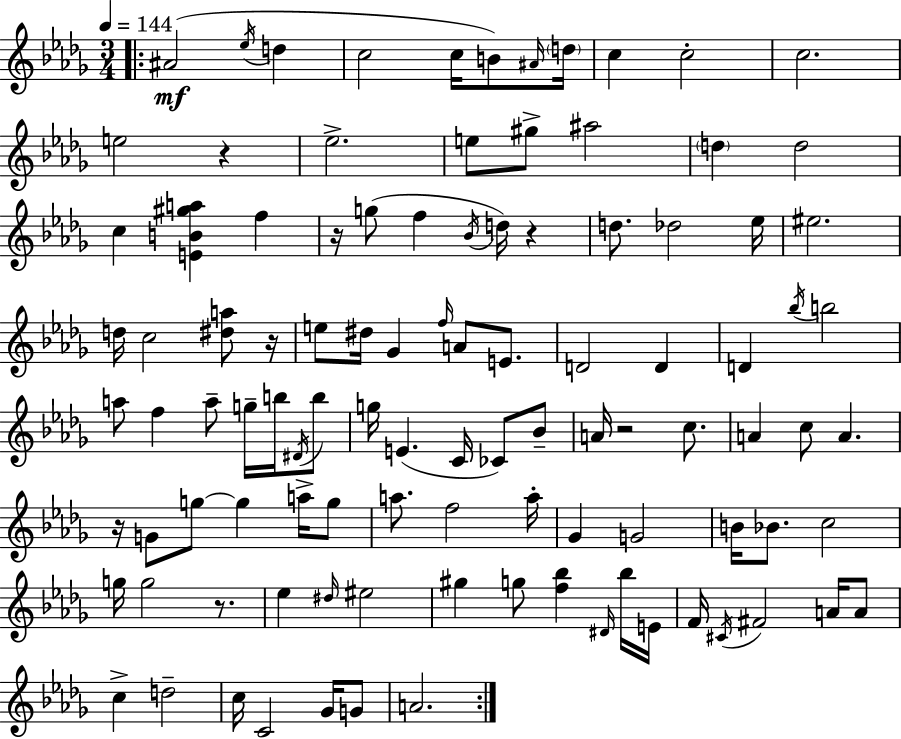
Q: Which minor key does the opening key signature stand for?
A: Bb minor